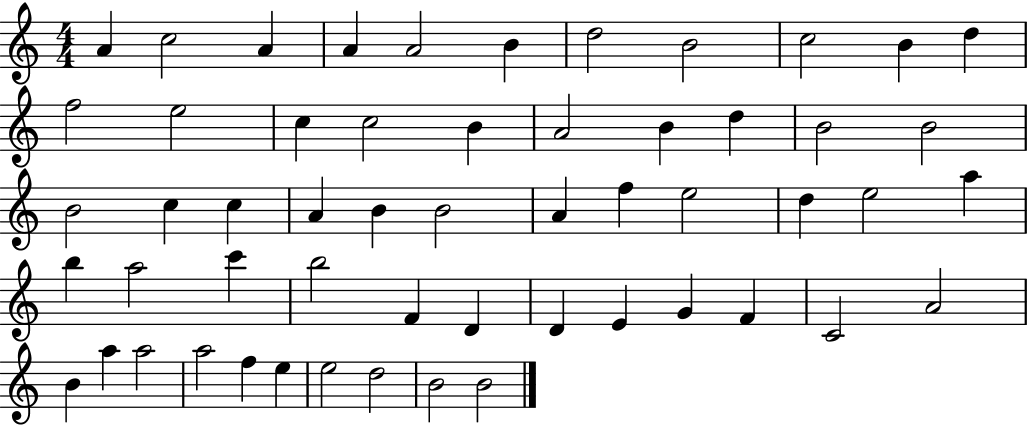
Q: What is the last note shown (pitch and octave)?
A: B4